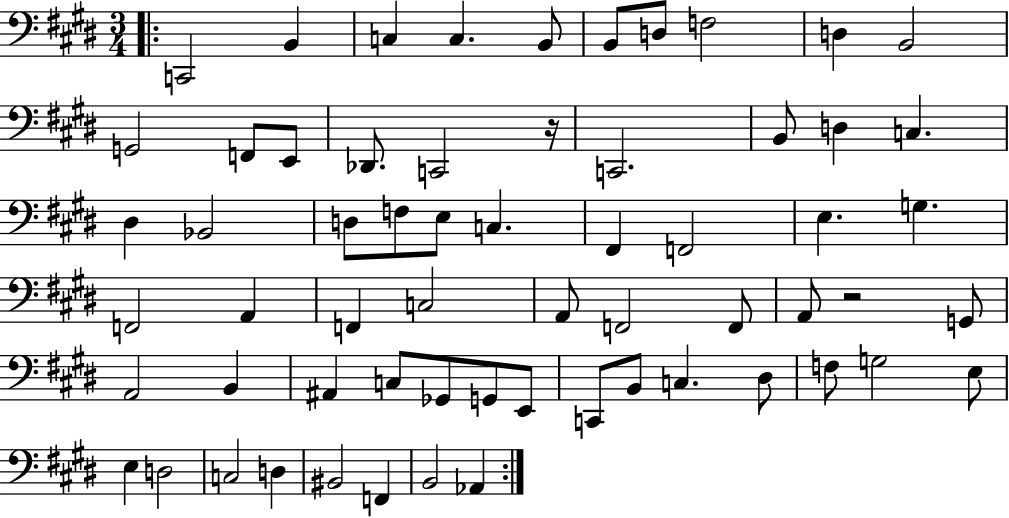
{
  \clef bass
  \numericTimeSignature
  \time 3/4
  \key e \major
  \repeat volta 2 { \bar ".|:" c,2 b,4 | c4 c4. b,8 | b,8 d8 f2 | d4 b,2 | \break g,2 f,8 e,8 | des,8. c,2 r16 | c,2. | b,8 d4 c4. | \break dis4 bes,2 | d8 f8 e8 c4. | fis,4 f,2 | e4. g4. | \break f,2 a,4 | f,4 c2 | a,8 f,2 f,8 | a,8 r2 g,8 | \break a,2 b,4 | ais,4 c8 ges,8 g,8 e,8 | c,8 b,8 c4. dis8 | f8 g2 e8 | \break e4 d2 | c2 d4 | bis,2 f,4 | b,2 aes,4 | \break }
}